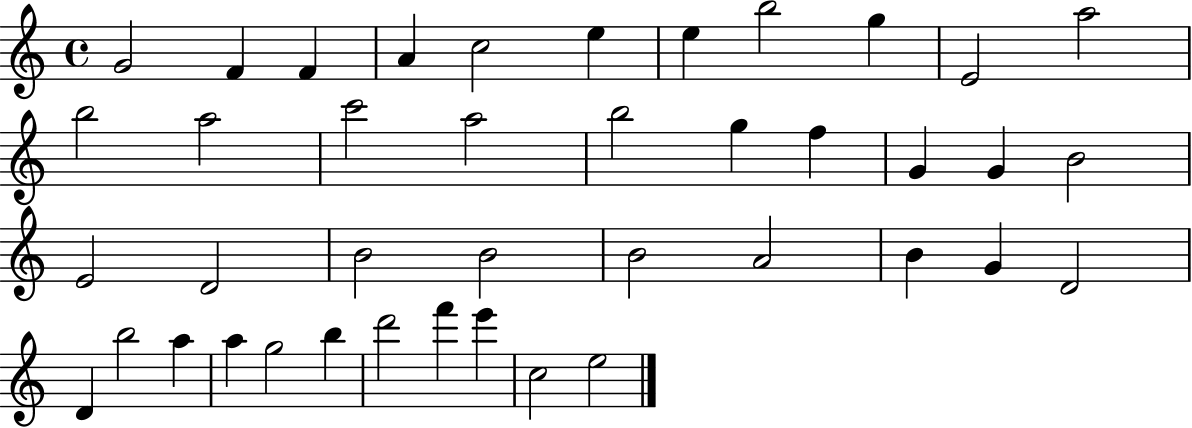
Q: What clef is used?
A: treble